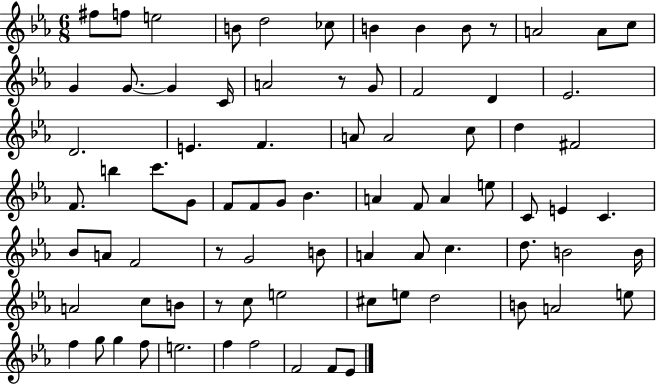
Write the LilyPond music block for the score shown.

{
  \clef treble
  \numericTimeSignature
  \time 6/8
  \key ees \major
  fis''8 f''8 e''2 | b'8 d''2 ces''8 | b'4 b'4 b'8 r8 | a'2 a'8 c''8 | \break g'4 g'8.~ g'4 c'16 | a'2 r8 g'8 | f'2 d'4 | ees'2. | \break d'2. | e'4. f'4. | a'8 a'2 c''8 | d''4 fis'2 | \break f'8. b''4 c'''8. g'8 | f'8 f'8 g'8 bes'4. | a'4 f'8 a'4 e''8 | c'8 e'4 c'4. | \break bes'8 a'8 f'2 | r8 g'2 b'8 | a'4 a'8 c''4. | d''8. b'2 b'16 | \break a'2 c''8 b'8 | r8 c''8 e''2 | cis''8 e''8 d''2 | b'8 a'2 e''8 | \break f''4 g''8 g''4 f''8 | e''2. | f''4 f''2 | f'2 f'8 ees'8 | \break \bar "|."
}